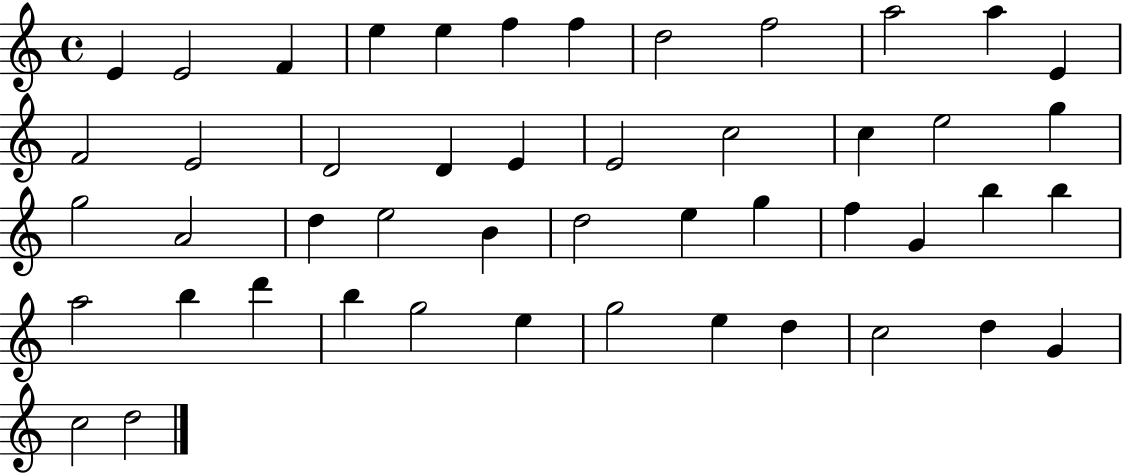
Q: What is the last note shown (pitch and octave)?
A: D5